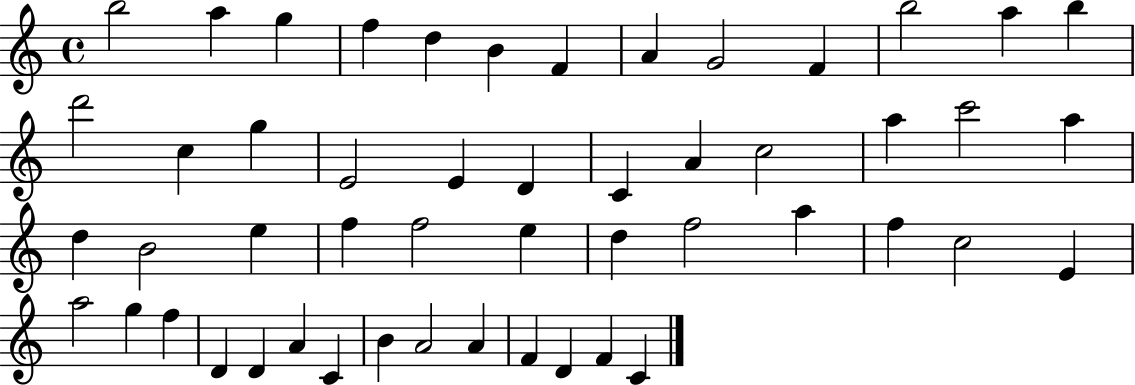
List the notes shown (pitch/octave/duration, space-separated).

B5/h A5/q G5/q F5/q D5/q B4/q F4/q A4/q G4/h F4/q B5/h A5/q B5/q D6/h C5/q G5/q E4/h E4/q D4/q C4/q A4/q C5/h A5/q C6/h A5/q D5/q B4/h E5/q F5/q F5/h E5/q D5/q F5/h A5/q F5/q C5/h E4/q A5/h G5/q F5/q D4/q D4/q A4/q C4/q B4/q A4/h A4/q F4/q D4/q F4/q C4/q